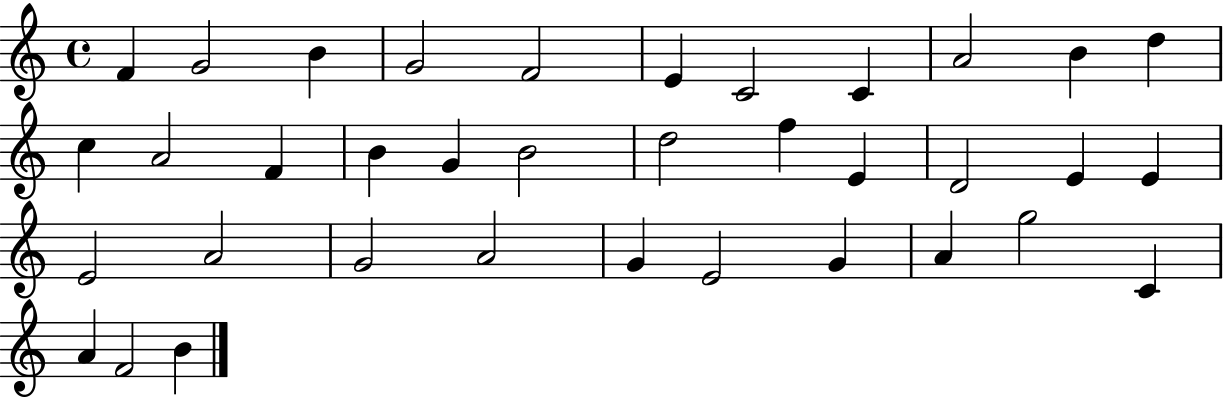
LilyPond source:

{
  \clef treble
  \time 4/4
  \defaultTimeSignature
  \key c \major
  f'4 g'2 b'4 | g'2 f'2 | e'4 c'2 c'4 | a'2 b'4 d''4 | \break c''4 a'2 f'4 | b'4 g'4 b'2 | d''2 f''4 e'4 | d'2 e'4 e'4 | \break e'2 a'2 | g'2 a'2 | g'4 e'2 g'4 | a'4 g''2 c'4 | \break a'4 f'2 b'4 | \bar "|."
}